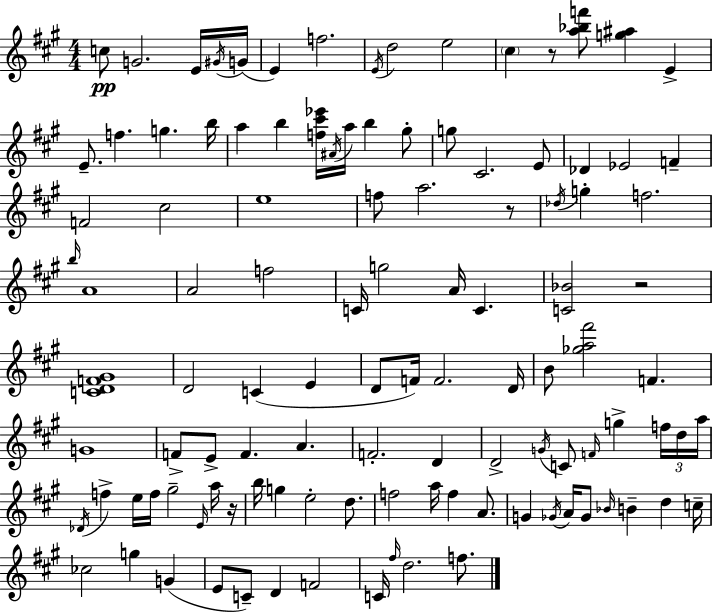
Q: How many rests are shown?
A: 4